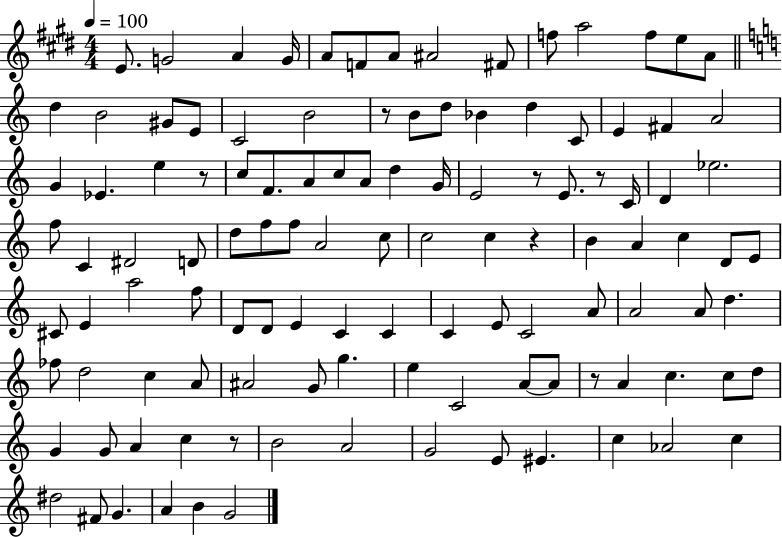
E4/e. G4/h A4/q G4/s A4/e F4/e A4/e A#4/h F#4/e F5/e A5/h F5/e E5/e A4/e D5/q B4/h G#4/e E4/e C4/h B4/h R/e B4/e D5/e Bb4/q D5/q C4/e E4/q F#4/q A4/h G4/q Eb4/q. E5/q R/e C5/e F4/e. A4/e C5/e A4/e D5/q G4/s E4/h R/e E4/e. R/e C4/s D4/q Eb5/h. F5/e C4/q D#4/h D4/e D5/e F5/e F5/e A4/h C5/e C5/h C5/q R/q B4/q A4/q C5/q D4/e E4/e C#4/e E4/q A5/h F5/e D4/e D4/e E4/q C4/q C4/q C4/q E4/e C4/h A4/e A4/h A4/e D5/q. Fb5/e D5/h C5/q A4/e A#4/h G4/e G5/q. E5/q C4/h A4/e A4/e R/e A4/q C5/q. C5/e D5/e G4/q G4/e A4/q C5/q R/e B4/h A4/h G4/h E4/e E#4/q. C5/q Ab4/h C5/q D#5/h F#4/e G4/q. A4/q B4/q G4/h